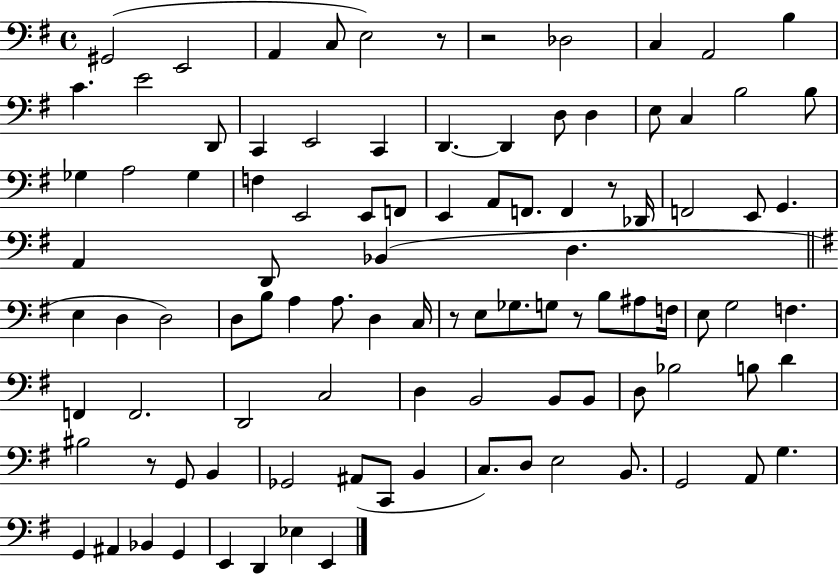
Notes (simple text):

G#2/h E2/h A2/q C3/e E3/h R/e R/h Db3/h C3/q A2/h B3/q C4/q. E4/h D2/e C2/q E2/h C2/q D2/q. D2/q D3/e D3/q E3/e C3/q B3/h B3/e Gb3/q A3/h Gb3/q F3/q E2/h E2/e F2/e E2/q A2/e F2/e. F2/q R/e Db2/s F2/h E2/e G2/q. A2/q D2/e Bb2/q D3/q. E3/q D3/q D3/h D3/e B3/e A3/q A3/e. D3/q C3/s R/e E3/e Gb3/e. G3/e R/e B3/e A#3/e F3/s E3/e G3/h F3/q. F2/q F2/h. D2/h C3/h D3/q B2/h B2/e B2/e D3/e Bb3/h B3/e D4/q B#3/h R/e G2/e B2/q Gb2/h A#2/e C2/e B2/q C3/e. D3/e E3/h B2/e. G2/h A2/e G3/q. G2/q A#2/q Bb2/q G2/q E2/q D2/q Eb3/q E2/q